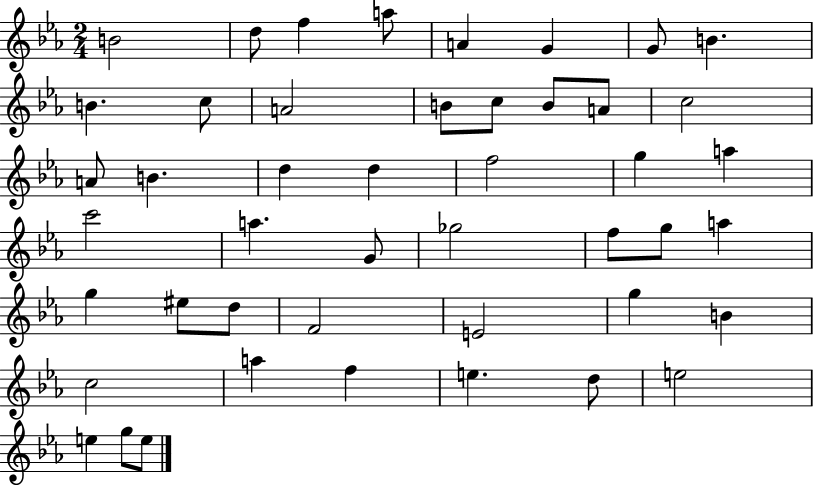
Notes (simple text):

B4/h D5/e F5/q A5/e A4/q G4/q G4/e B4/q. B4/q. C5/e A4/h B4/e C5/e B4/e A4/e C5/h A4/e B4/q. D5/q D5/q F5/h G5/q A5/q C6/h A5/q. G4/e Gb5/h F5/e G5/e A5/q G5/q E#5/e D5/e F4/h E4/h G5/q B4/q C5/h A5/q F5/q E5/q. D5/e E5/h E5/q G5/e E5/e